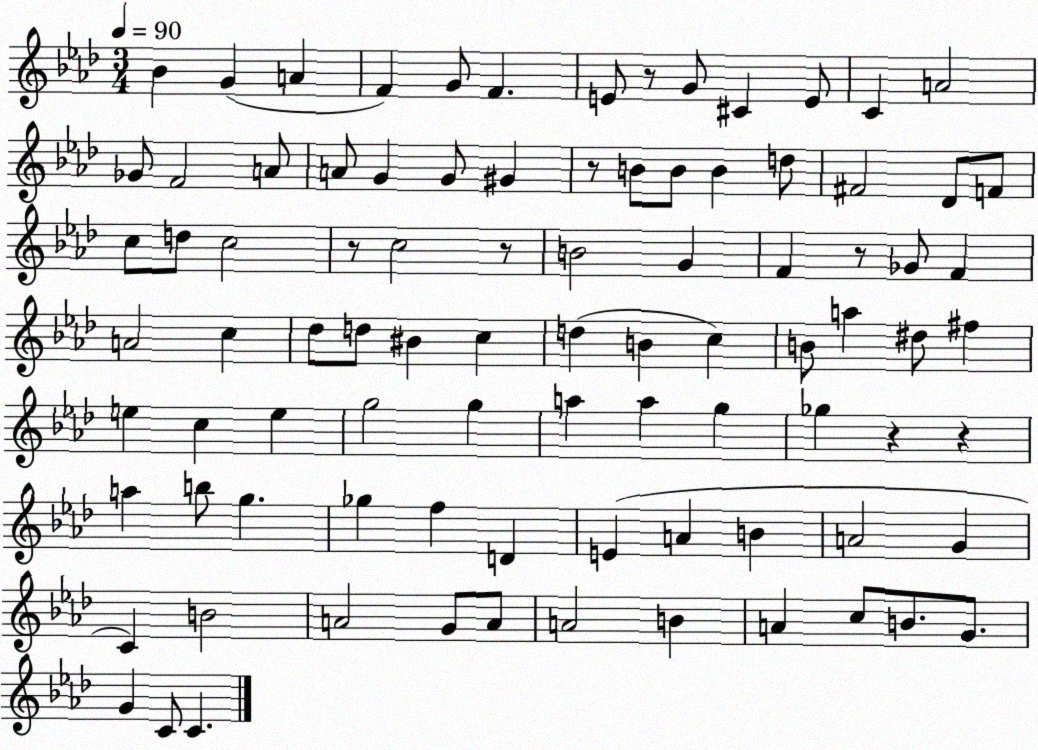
X:1
T:
M:3/4
L:1/8
Q:1/4=90
K:Ab
B2 (G2 =A2 | F2) G F3 | =E z G ^C2 =E | C2 =A4 |
_G F4 =A | =A G2 G ^G2 | z =B =B =B2 =d | ^F4 D =F |
c =d c4 | z c4 z | =B4 G2 | F2 z _G F2 |
=A4 c2 | d =d ^B2 c2 | (=d2 =B2 c2) | =B =a2 ^d ^f2 |
=e2 c2 =e2 | g4 g2 | =a2 =a2 g2 | _g2 z2 z2 |
=a2 =b g3 | _g2 f2 =D2 | (=E2 =A2 =B2 | =A4 G2 |
C2) =B4 | =A4 G =A | =A4 =B2 | =A2 c =B3/2 G3/2 |
G2 C C3 |]